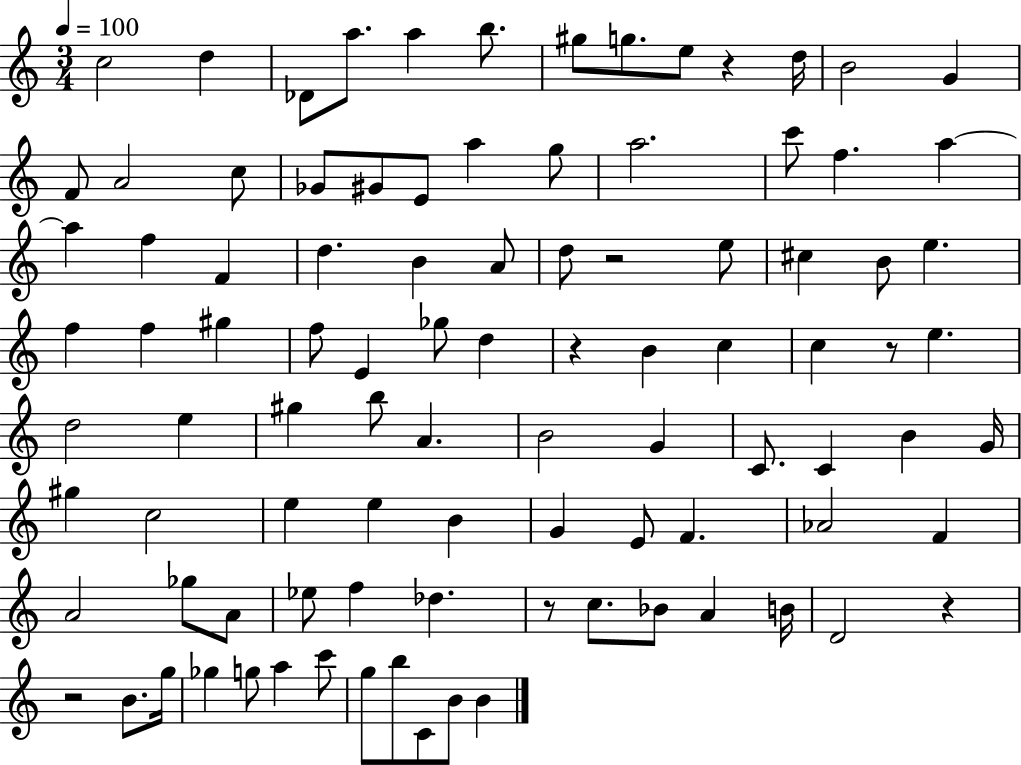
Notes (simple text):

C5/h D5/q Db4/e A5/e. A5/q B5/e. G#5/e G5/e. E5/e R/q D5/s B4/h G4/q F4/e A4/h C5/e Gb4/e G#4/e E4/e A5/q G5/e A5/h. C6/e F5/q. A5/q A5/q F5/q F4/q D5/q. B4/q A4/e D5/e R/h E5/e C#5/q B4/e E5/q. F5/q F5/q G#5/q F5/e E4/q Gb5/e D5/q R/q B4/q C5/q C5/q R/e E5/q. D5/h E5/q G#5/q B5/e A4/q. B4/h G4/q C4/e. C4/q B4/q G4/s G#5/q C5/h E5/q E5/q B4/q G4/q E4/e F4/q. Ab4/h F4/q A4/h Gb5/e A4/e Eb5/e F5/q Db5/q. R/e C5/e. Bb4/e A4/q B4/s D4/h R/q R/h B4/e. G5/s Gb5/q G5/e A5/q C6/e G5/e B5/e C4/e B4/e B4/q